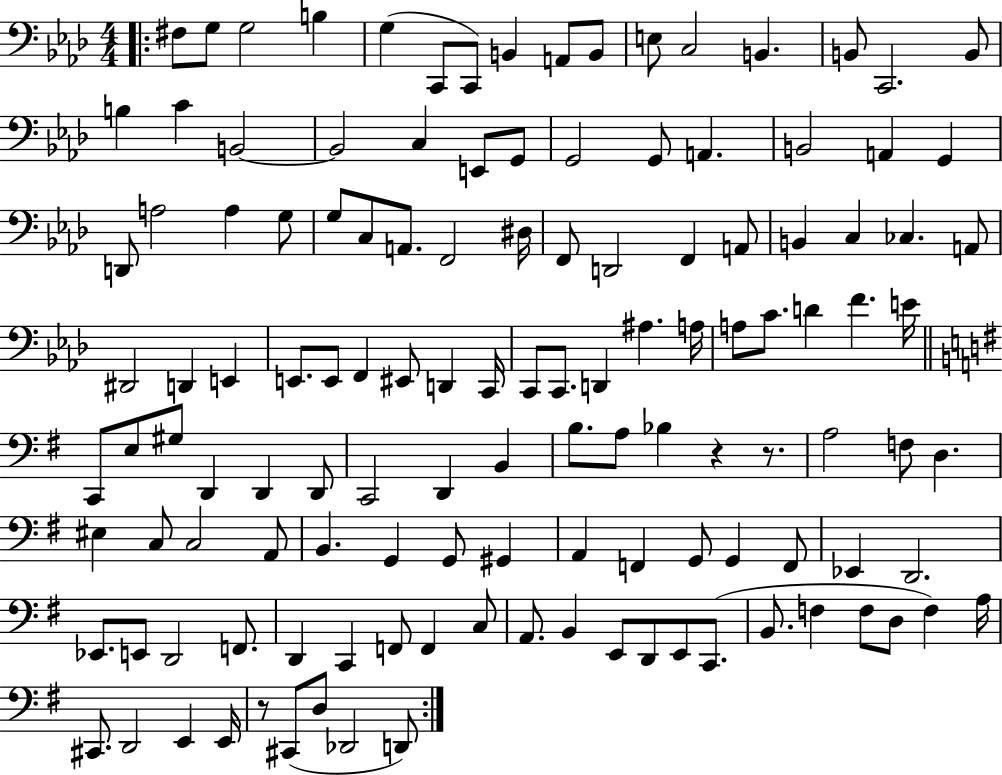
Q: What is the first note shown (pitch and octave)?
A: F#3